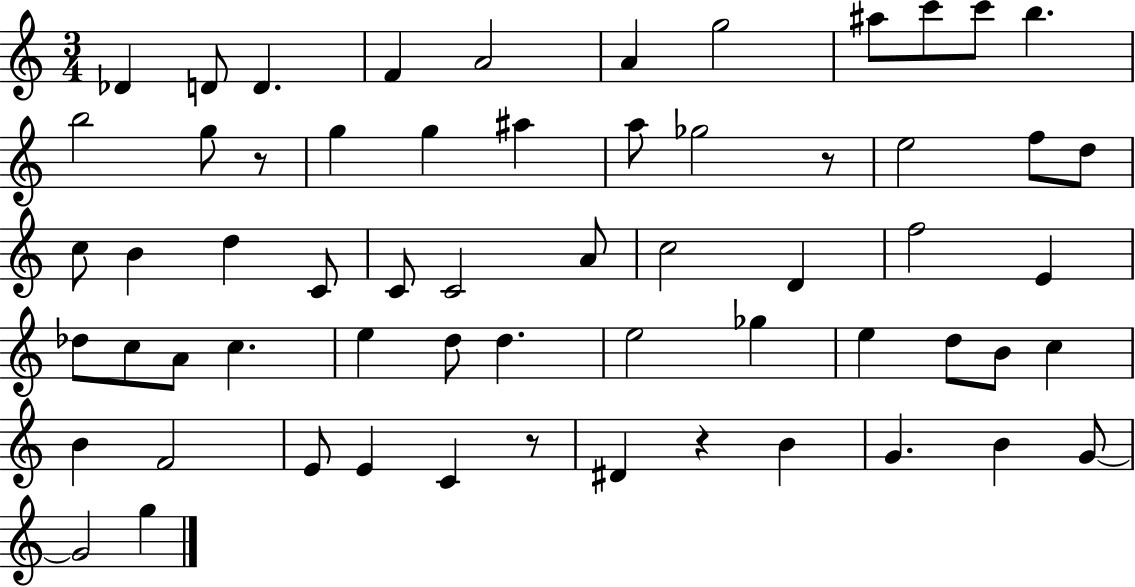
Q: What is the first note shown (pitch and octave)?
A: Db4